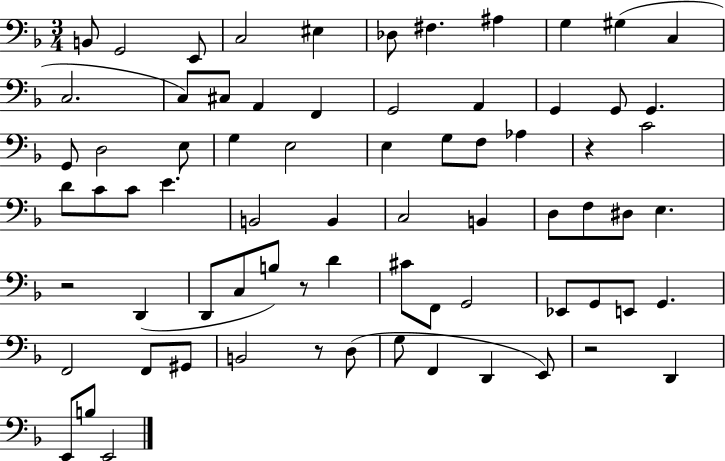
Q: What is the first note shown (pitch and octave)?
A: B2